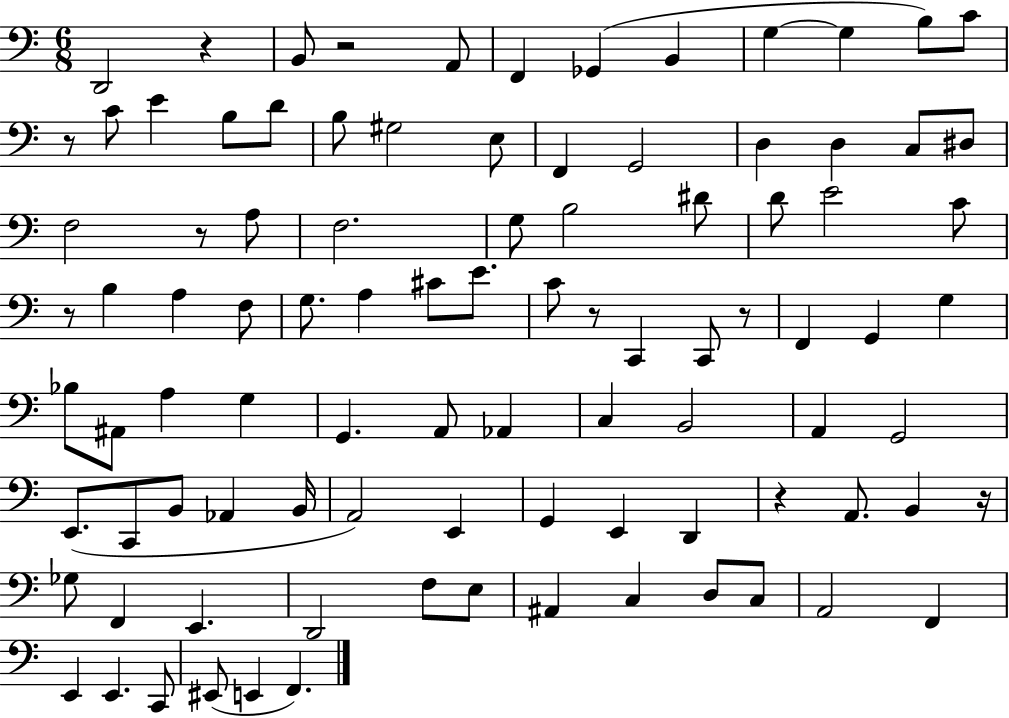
{
  \clef bass
  \numericTimeSignature
  \time 6/8
  \key c \major
  d,2 r4 | b,8 r2 a,8 | f,4 ges,4( b,4 | g4~ g4 b8) c'8 | \break r8 c'8 e'4 b8 d'8 | b8 gis2 e8 | f,4 g,2 | d4 d4 c8 dis8 | \break f2 r8 a8 | f2. | g8 b2 dis'8 | d'8 e'2 c'8 | \break r8 b4 a4 f8 | g8. a4 cis'8 e'8. | c'8 r8 c,4 c,8 r8 | f,4 g,4 g4 | \break bes8 ais,8 a4 g4 | g,4. a,8 aes,4 | c4 b,2 | a,4 g,2 | \break e,8.( c,8 b,8 aes,4 b,16 | a,2) e,4 | g,4 e,4 d,4 | r4 a,8. b,4 r16 | \break ges8 f,4 e,4. | d,2 f8 e8 | ais,4 c4 d8 c8 | a,2 f,4 | \break e,4 e,4. c,8 | eis,8( e,4 f,4.) | \bar "|."
}